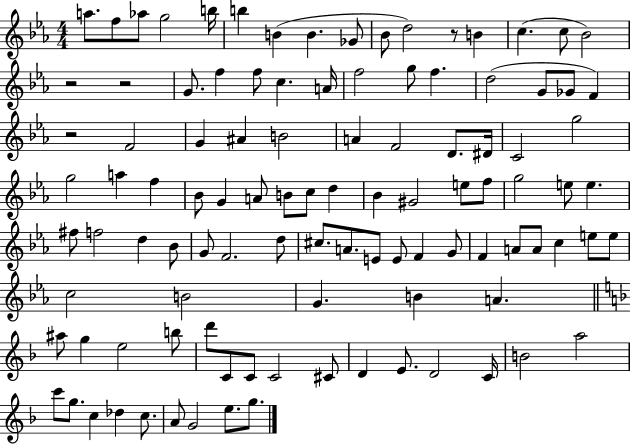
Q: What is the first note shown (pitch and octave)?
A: A5